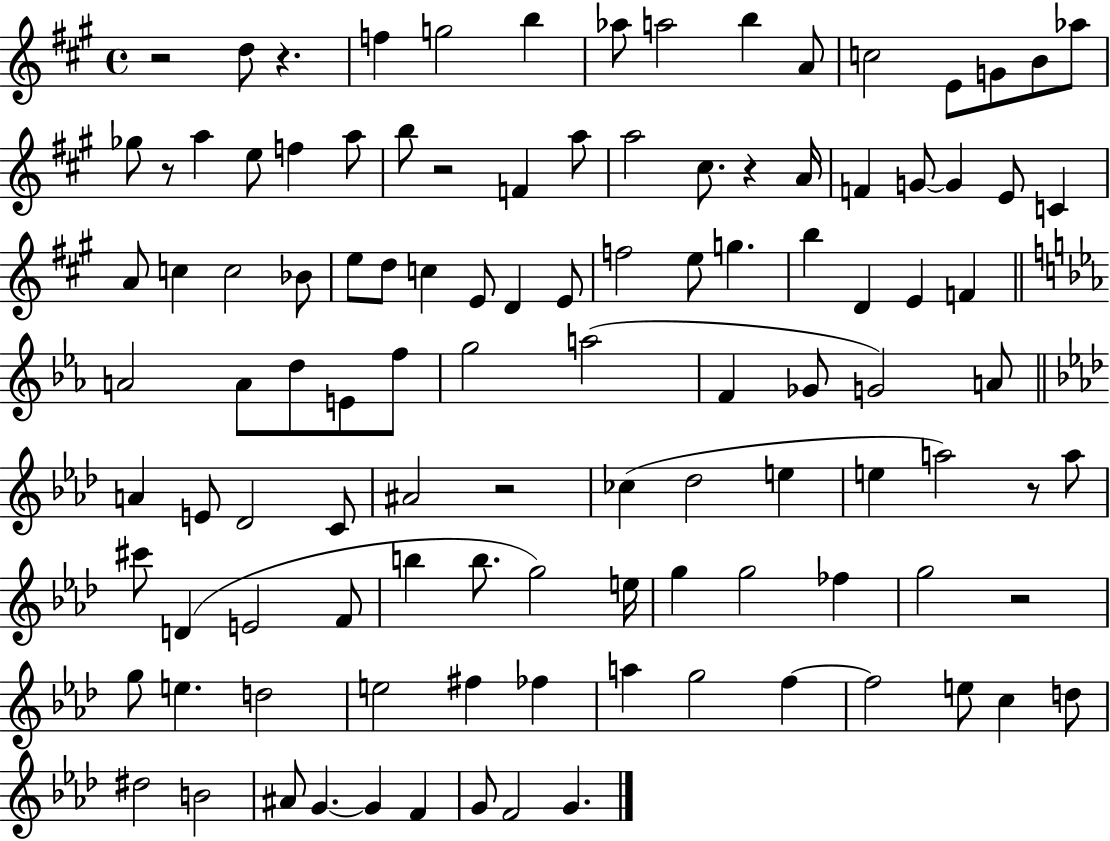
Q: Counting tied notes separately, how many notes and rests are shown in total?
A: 110